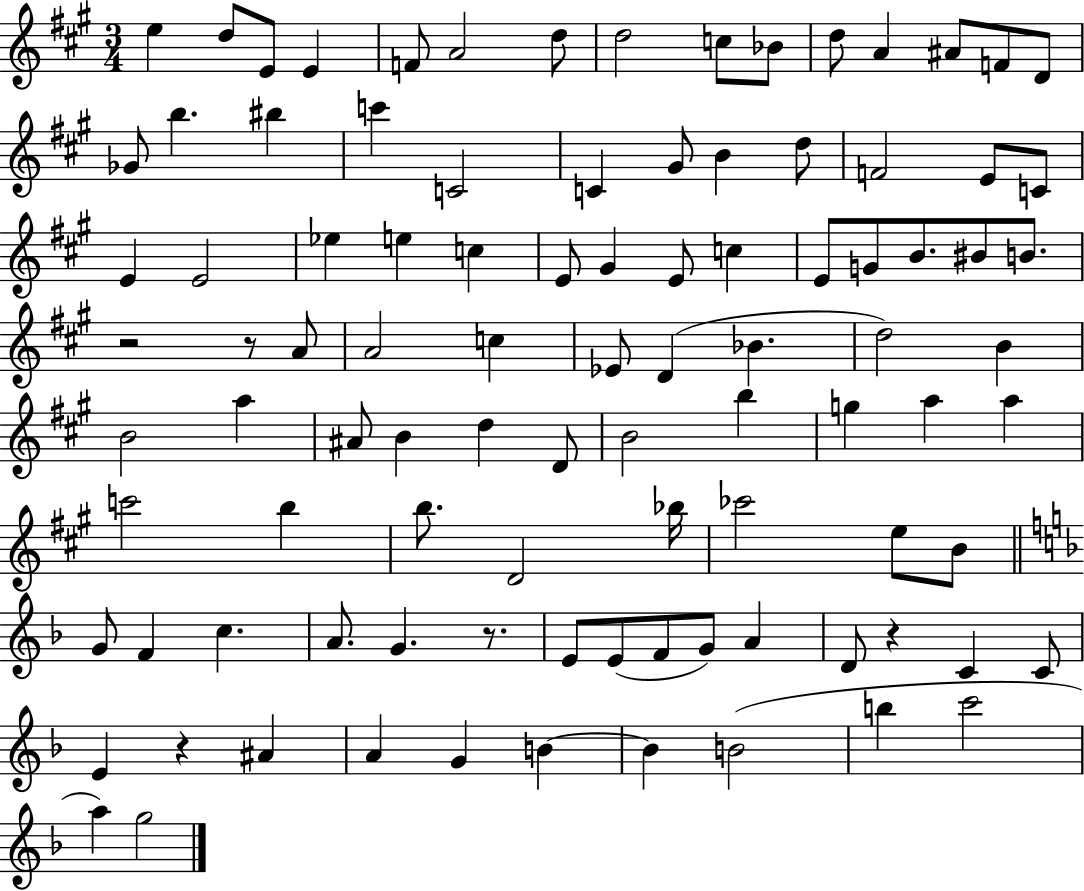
E5/q D5/e E4/e E4/q F4/e A4/h D5/e D5/h C5/e Bb4/e D5/e A4/q A#4/e F4/e D4/e Gb4/e B5/q. B#5/q C6/q C4/h C4/q G#4/e B4/q D5/e F4/h E4/e C4/e E4/q E4/h Eb5/q E5/q C5/q E4/e G#4/q E4/e C5/q E4/e G4/e B4/e. B#4/e B4/e. R/h R/e A4/e A4/h C5/q Eb4/e D4/q Bb4/q. D5/h B4/q B4/h A5/q A#4/e B4/q D5/q D4/e B4/h B5/q G5/q A5/q A5/q C6/h B5/q B5/e. D4/h Bb5/s Cb6/h E5/e B4/e G4/e F4/q C5/q. A4/e. G4/q. R/e. E4/e E4/e F4/e G4/e A4/q D4/e R/q C4/q C4/e E4/q R/q A#4/q A4/q G4/q B4/q B4/q B4/h B5/q C6/h A5/q G5/h